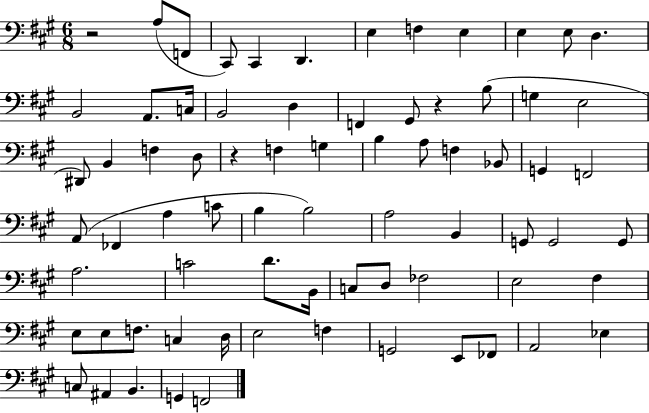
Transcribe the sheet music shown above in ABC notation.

X:1
T:
M:6/8
L:1/8
K:A clef=bass
z4 (A, =F,, | C,,) C,,2 D,,3 | E,2 =F,2 E,2 | E,2 E, D,3 |
B,,4 A,,3/2 =C,/2 | B,,4 D,2 | =F,,2 G,, z2 (B, | =G,2 E,4 |
^D,,) B,,2 =F,2 =D, | z2 =F,2 =G,2 | B,2 A, =F,2 _B,, | =G,,2 =F,,4 |
(A,, _F,,2 A,2 =C | B,2 B,4) | A,4 B,,2 | =G,, =G,,4 =G,, |
A,6 | =C4 D3/2 B,,/2 | =C, D, _F,4 | E,4 F,2 |
E, E, =F,3/2 =C,2 D,/2 | E,4 =F,2 | =G,,4 E,, _F,, | A,,4 _E,2 |
=C, ^A,,2 B,,3 | =G,,2 =F,,4 |]